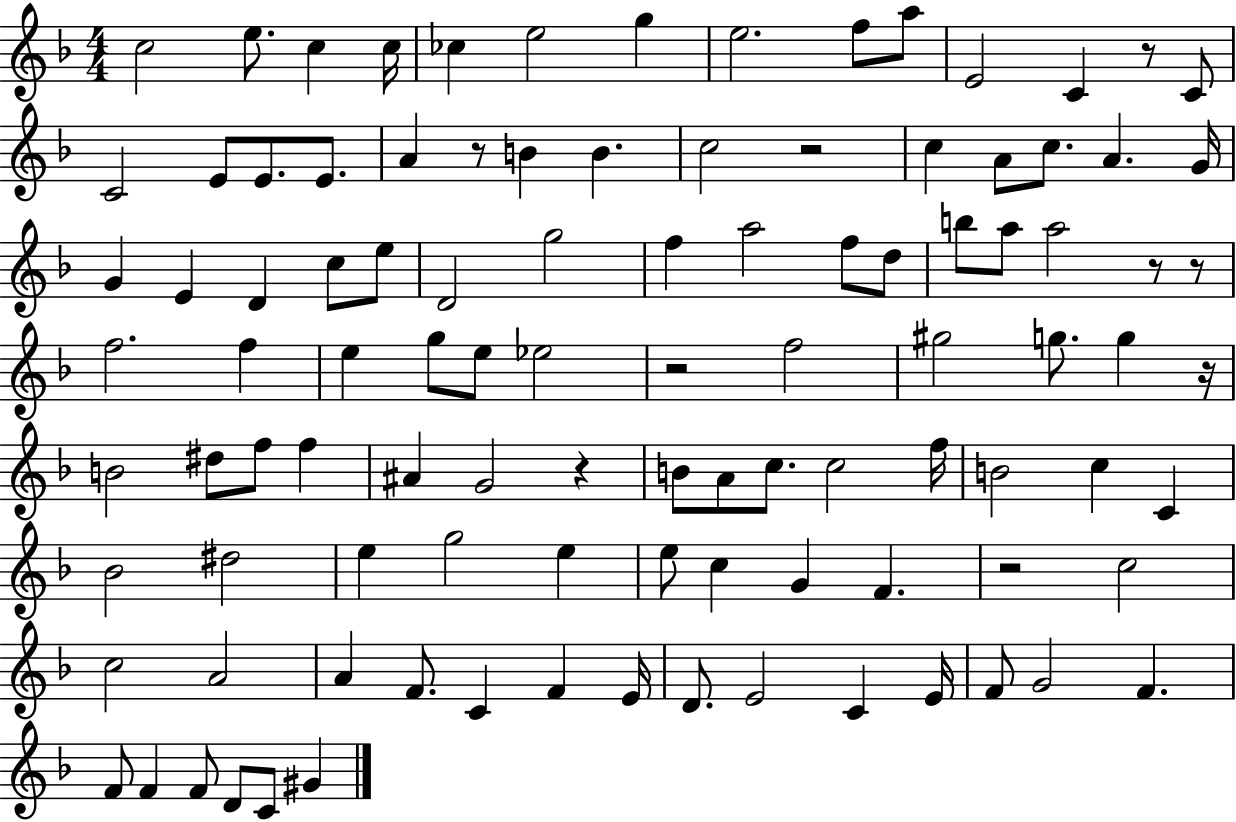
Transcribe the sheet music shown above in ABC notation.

X:1
T:
M:4/4
L:1/8
K:F
c4 e3/2 c2 c/2 | _c2 e4 g2 | e6 f a | E4 C2 z C |
C4 E E3/2 E3/2 | A2 z =B2 =B3 | c4 z4 | c2 A c3/2 A3 G/2 |
G2 E2 D2 c e | D4 g4 | f2 a4 f d | =b a a4 z z |
f6 f2 | e2 g e _e4 | z4 f4 | ^g4 =g3/2 =g2 z/2 |
=B4 ^d f f2 | ^A2 G4 z2 | =B A c3/2 c4 f/2 | =B4 c2 C2 |
B4 ^d4 | e2 g4 e2 | e c2 G2 F3 | z4 c4 |
c4 A4 | A2 F3/2 C2 F2 E/2 | D3/2 E4 C2 E/2 | F G4 F3 |
F F2 F D C ^G2 |]